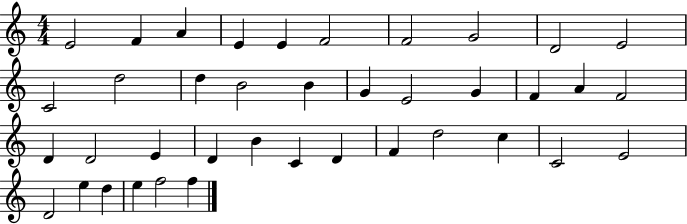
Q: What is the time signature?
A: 4/4